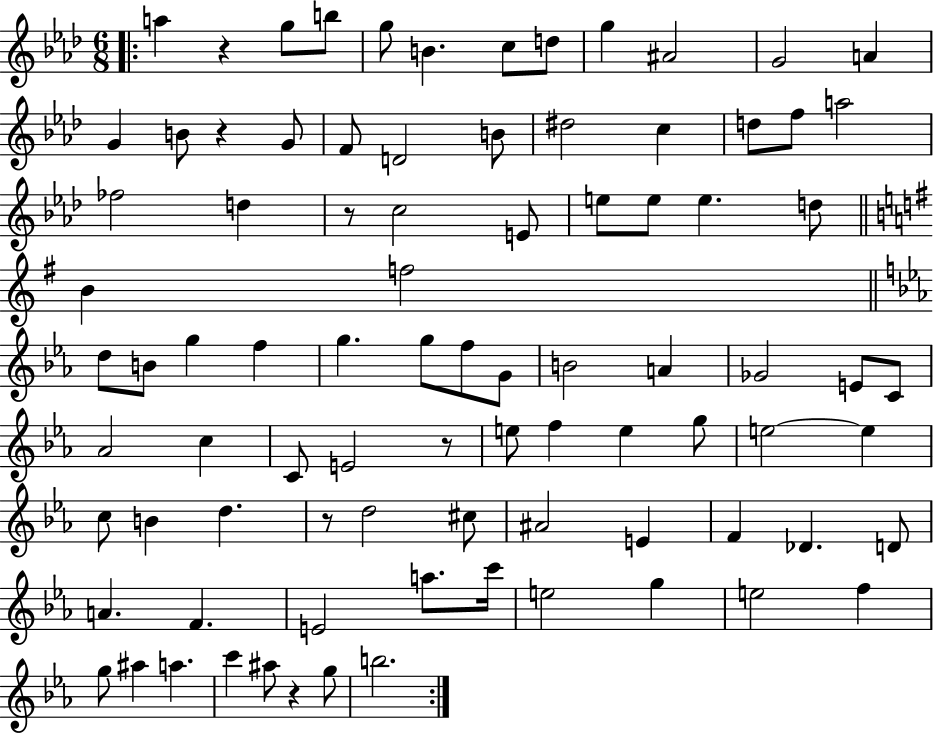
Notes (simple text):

A5/q R/q G5/e B5/e G5/e B4/q. C5/e D5/e G5/q A#4/h G4/h A4/q G4/q B4/e R/q G4/e F4/e D4/h B4/e D#5/h C5/q D5/e F5/e A5/h Fb5/h D5/q R/e C5/h E4/e E5/e E5/e E5/q. D5/e B4/q F5/h D5/e B4/e G5/q F5/q G5/q. G5/e F5/e G4/e B4/h A4/q Gb4/h E4/e C4/e Ab4/h C5/q C4/e E4/h R/e E5/e F5/q E5/q G5/e E5/h E5/q C5/e B4/q D5/q. R/e D5/h C#5/e A#4/h E4/q F4/q Db4/q. D4/e A4/q. F4/q. E4/h A5/e. C6/s E5/h G5/q E5/h F5/q G5/e A#5/q A5/q. C6/q A#5/e R/q G5/e B5/h.